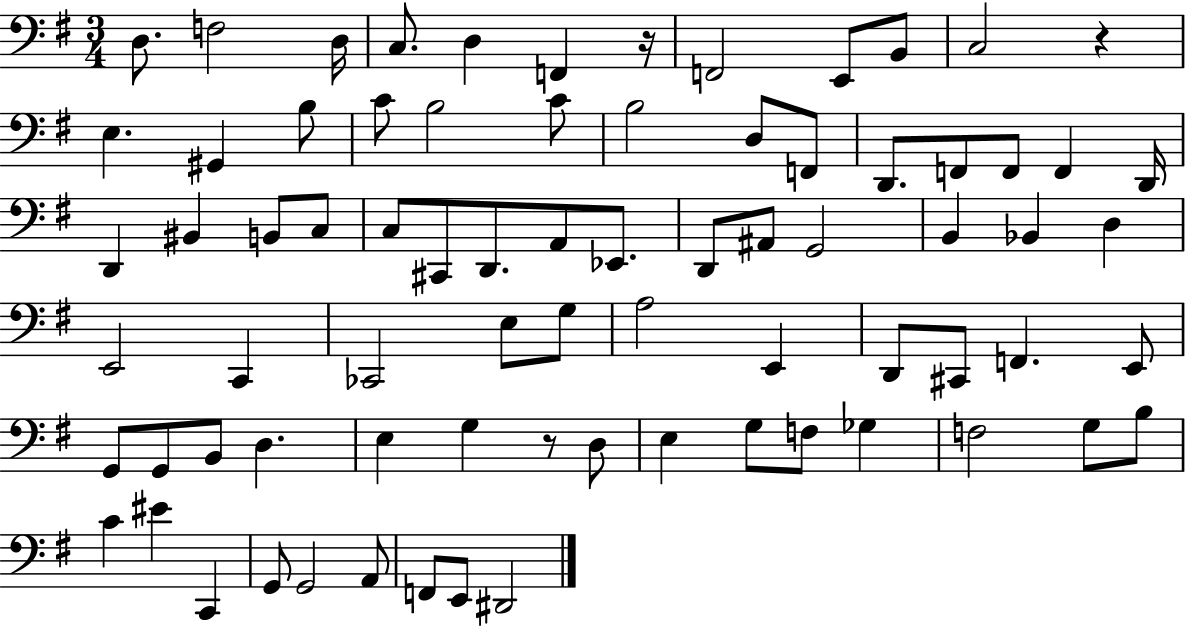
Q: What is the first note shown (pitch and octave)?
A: D3